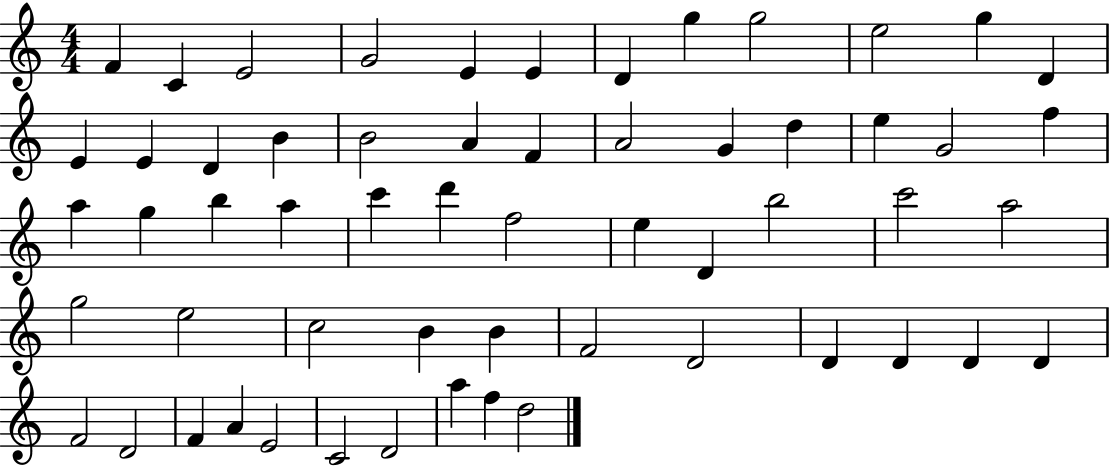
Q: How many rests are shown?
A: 0